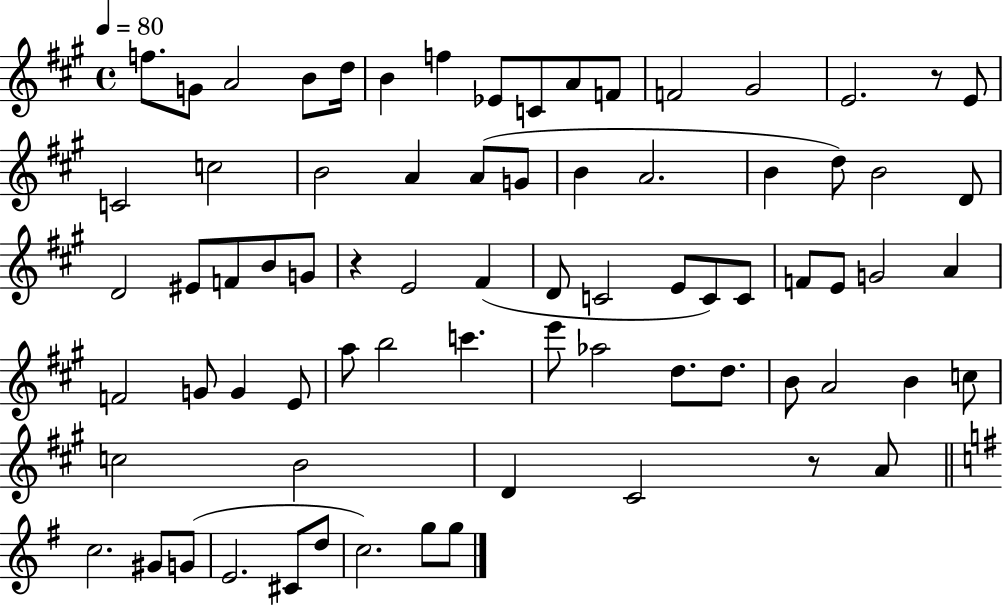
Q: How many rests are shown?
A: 3